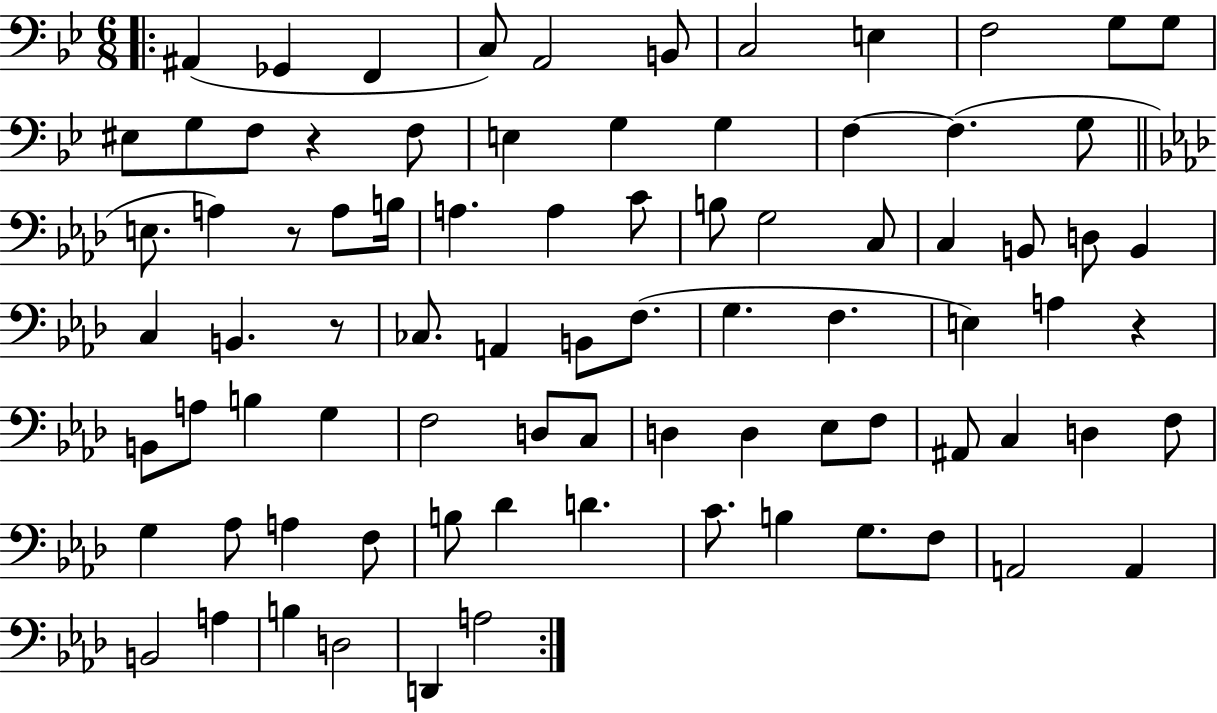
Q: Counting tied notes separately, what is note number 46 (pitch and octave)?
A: B2